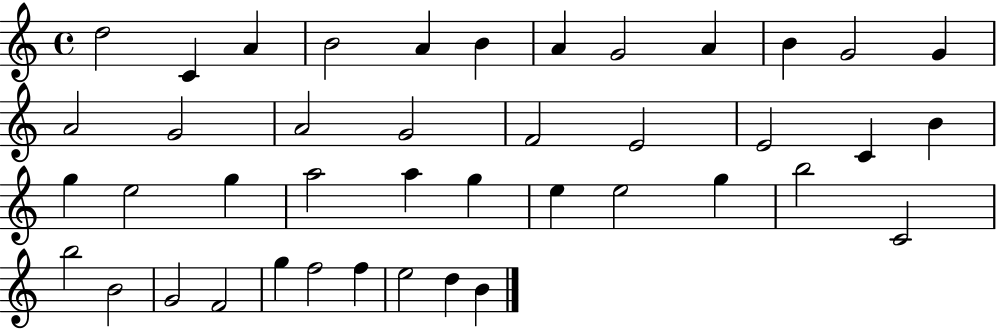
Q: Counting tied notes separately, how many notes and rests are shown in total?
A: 42